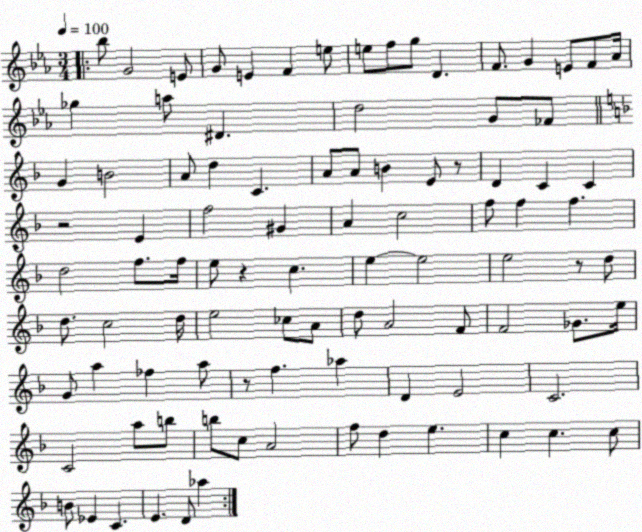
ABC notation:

X:1
T:
M:3/4
L:1/8
Q:1/4=100
K:Eb
|: b G4 =E | G =E2 F2 =e | =e f g D3 | F3/2 G2 =E F A/2 |
_g2 =a ^D3 | d4 G _F ||
K:Dm
G2 =B4 | A d2 C3 | A A =B2 E z | D2 C2 C2 |
z4 E2 | f4 ^G2 | A2 c4 | f f2 f3 |
d4 f3/2 f/2 | e z2 c3 | e2- e4 | e4 z d |
d3/2 c4 d/2 | e4 _c A | d A4 F | F4 _G3/2 e/2 |
G a2 _f2 a | z f3 _a2 | D2 E4 | C6 |
C4 a =b | =b c A4 | f d2 e3 | c2 c3 c |
=B _E2 C3 | E3 D _a2 :|